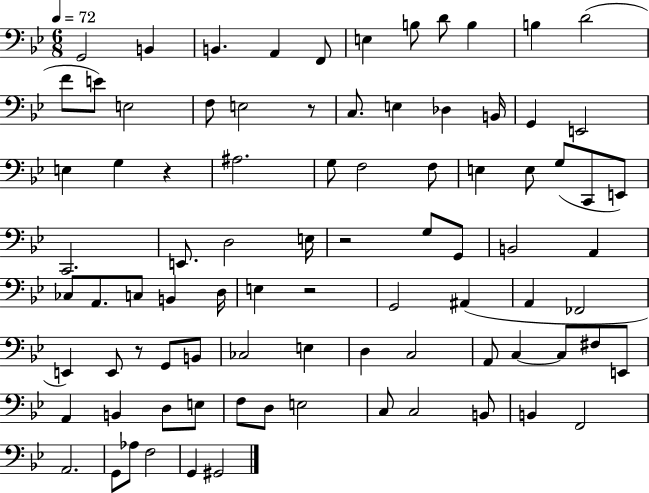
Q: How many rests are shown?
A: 5